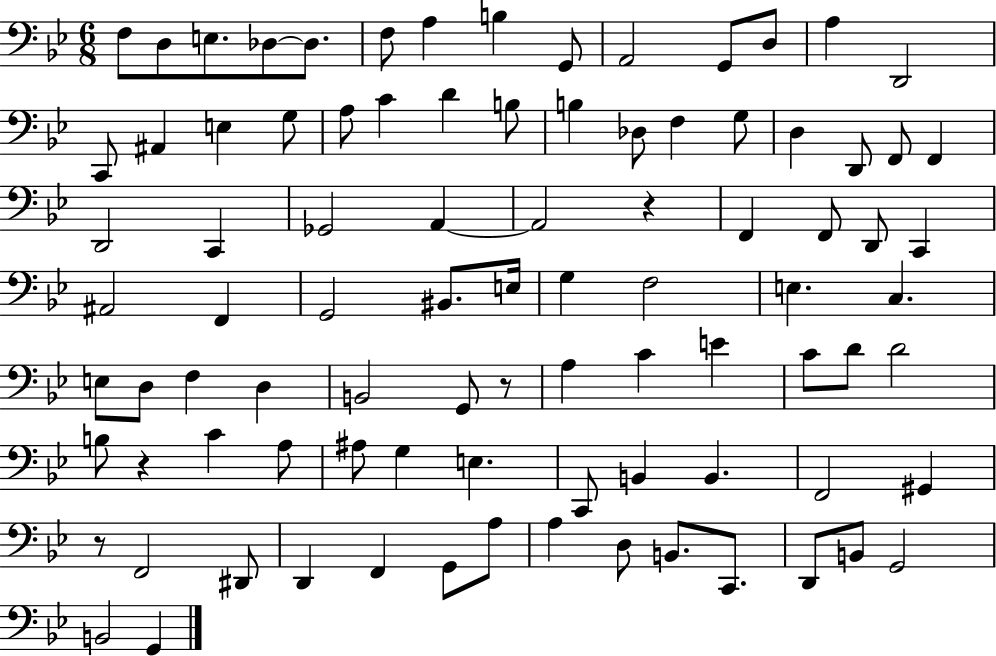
X:1
T:
M:6/8
L:1/8
K:Bb clef=bass
F, D, =E,3/2 _D,- _D,3/2 | F, A,2 =B,2 G,, | A,,4 G,, D, | A,2 D,,4 |
C,, ^A,,2 =E,2 G, | A, C2 D2 =B, | =B,2 _D, F,2 G, | D,2 D,, F,, F,,2 |
D,,4 C,,2 | _G,,4 A,,2- | A,,4 z2 | F,,2 F,, D,, C,,2 |
^A,,4 F,,2 | G,,4 ^B,,3/2 =E,/2 | G,2 F,4 | =E,3 C,3 |
=E, D, F,2 D,2 | =B,,4 G,, z | A,2 C2 =E2 | C D D4 |
=B, z2 C2 A, | ^A, G,2 =E,3 | C,, =B,,2 =B,,3 | F,,4 ^G,,2 |
z F,,4 ^D,, | D,,2 F,,2 G,, A, | A,2 D, =B,,3/2 C,,3/2 | D,, =B,, G,,4 |
=B,,4 G,,2 |]